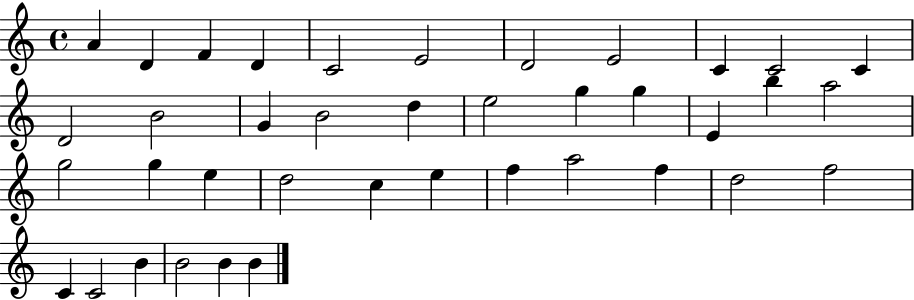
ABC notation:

X:1
T:
M:C
L:1/8
K:C
A2 D2 F2 D2 | C4 E4 | D4 E4 | C2 C4 C2 |
D4 B4 | G2 B4 d2 | e4 g2 g2 | E2 b2 a4 |
g4 g2 e2 | d4 c2 e2 | f2 a4 f2 | d4 f4 |
C2 C4 B2 | B4 B2 B2 |]